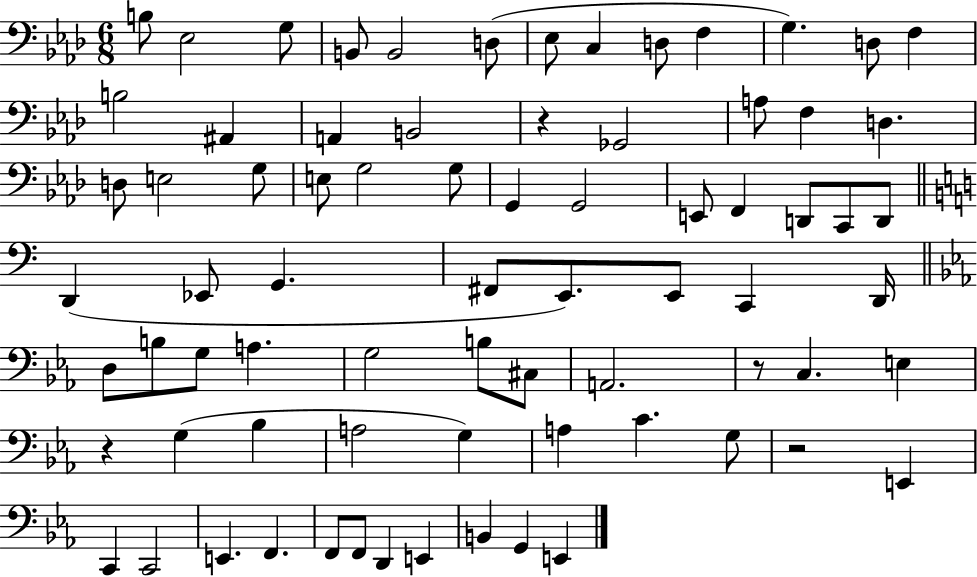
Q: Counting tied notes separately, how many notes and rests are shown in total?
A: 75